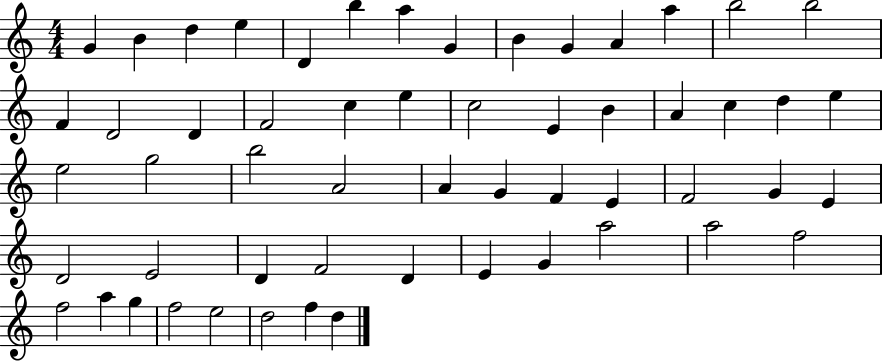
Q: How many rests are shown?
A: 0